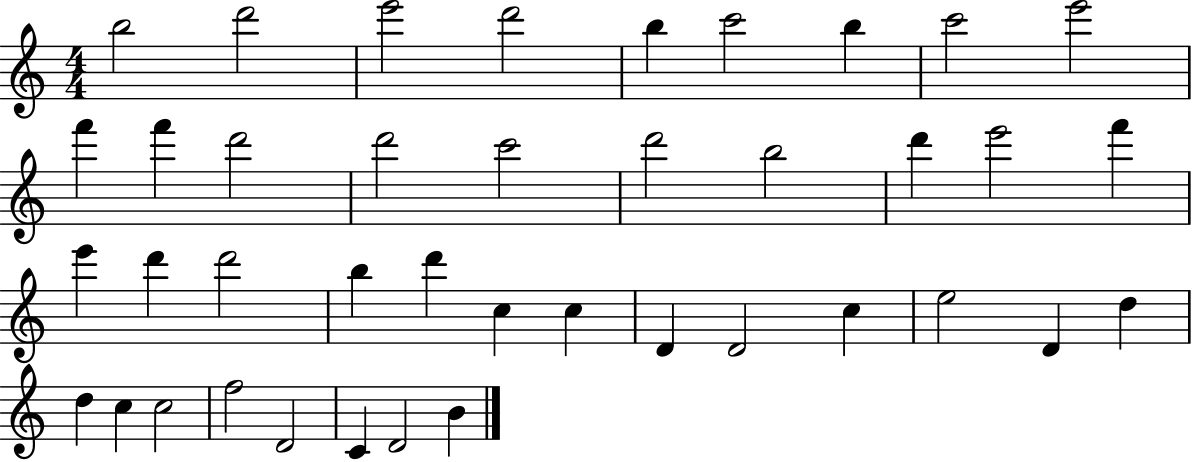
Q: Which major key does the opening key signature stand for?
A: C major